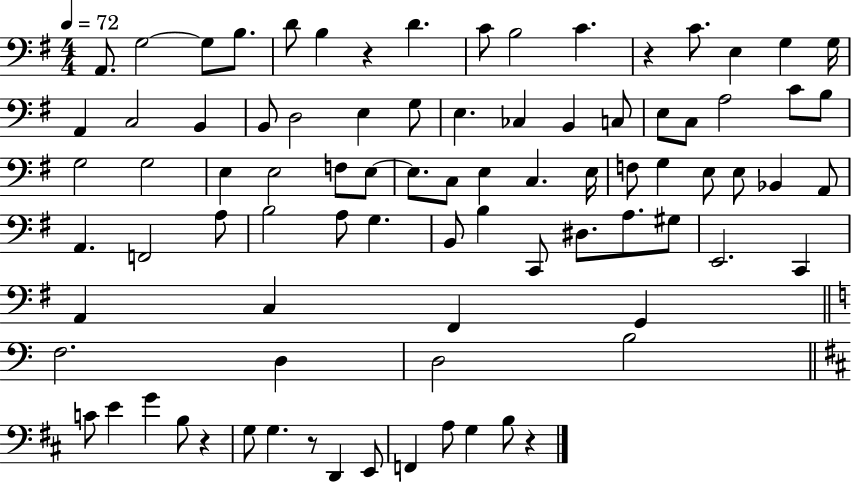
A2/e. G3/h G3/e B3/e. D4/e B3/q R/q D4/q. C4/e B3/h C4/q. R/q C4/e. E3/q G3/q G3/s A2/q C3/h B2/q B2/e D3/h E3/q G3/e E3/q. Cb3/q B2/q C3/e E3/e C3/e A3/h C4/e B3/e G3/h G3/h E3/q E3/h F3/e E3/e E3/e. C3/e E3/q C3/q. E3/s F3/e G3/q E3/e E3/e Bb2/q A2/e A2/q. F2/h A3/e B3/h A3/e G3/q. B2/e B3/q C2/e D#3/e. A3/e. G#3/e E2/h. C2/q A2/q C3/q F#2/q G2/q F3/h. D3/q D3/h B3/h C4/e E4/q G4/q B3/e R/q G3/e G3/q. R/e D2/q E2/e F2/q A3/e G3/q B3/e R/q